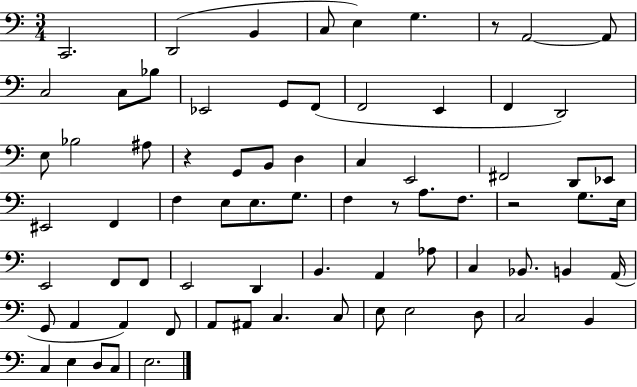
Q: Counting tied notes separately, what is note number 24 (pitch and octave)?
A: D3